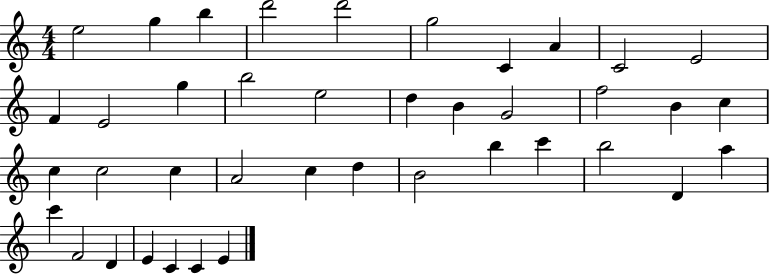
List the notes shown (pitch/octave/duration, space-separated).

E5/h G5/q B5/q D6/h D6/h G5/h C4/q A4/q C4/h E4/h F4/q E4/h G5/q B5/h E5/h D5/q B4/q G4/h F5/h B4/q C5/q C5/q C5/h C5/q A4/h C5/q D5/q B4/h B5/q C6/q B5/h D4/q A5/q C6/q F4/h D4/q E4/q C4/q C4/q E4/q